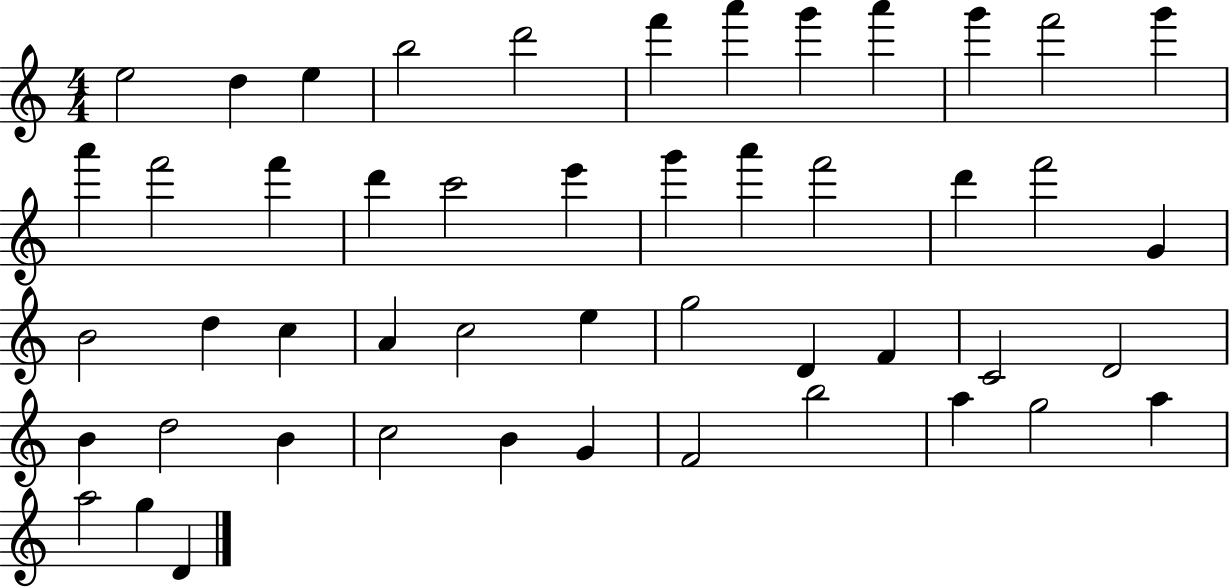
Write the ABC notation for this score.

X:1
T:
M:4/4
L:1/8
K:C
e4 d2 e2 | b4 d'4 | f'2 a'2 g'2 a'2 | g'2 f'4 g'2 |
a'2 f'4 f'2 | d'2 c'4 e'2 | g'2 a'2 f'4 | d'2 f'4 G2 |
B4 d2 c2 | A2 c4 e2 | g4 D2 F2 | C4 D4 |
B2 d4 B2 | c4 B2 G2 | F4 b4 | a2 g4 a2 |
a4 g2 D2 |]